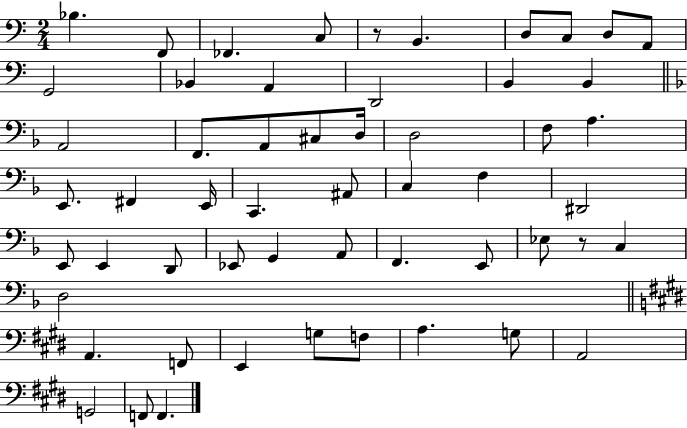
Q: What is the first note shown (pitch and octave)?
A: Bb3